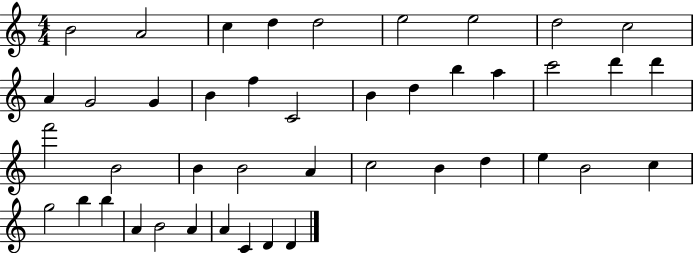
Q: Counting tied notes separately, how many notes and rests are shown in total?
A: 43